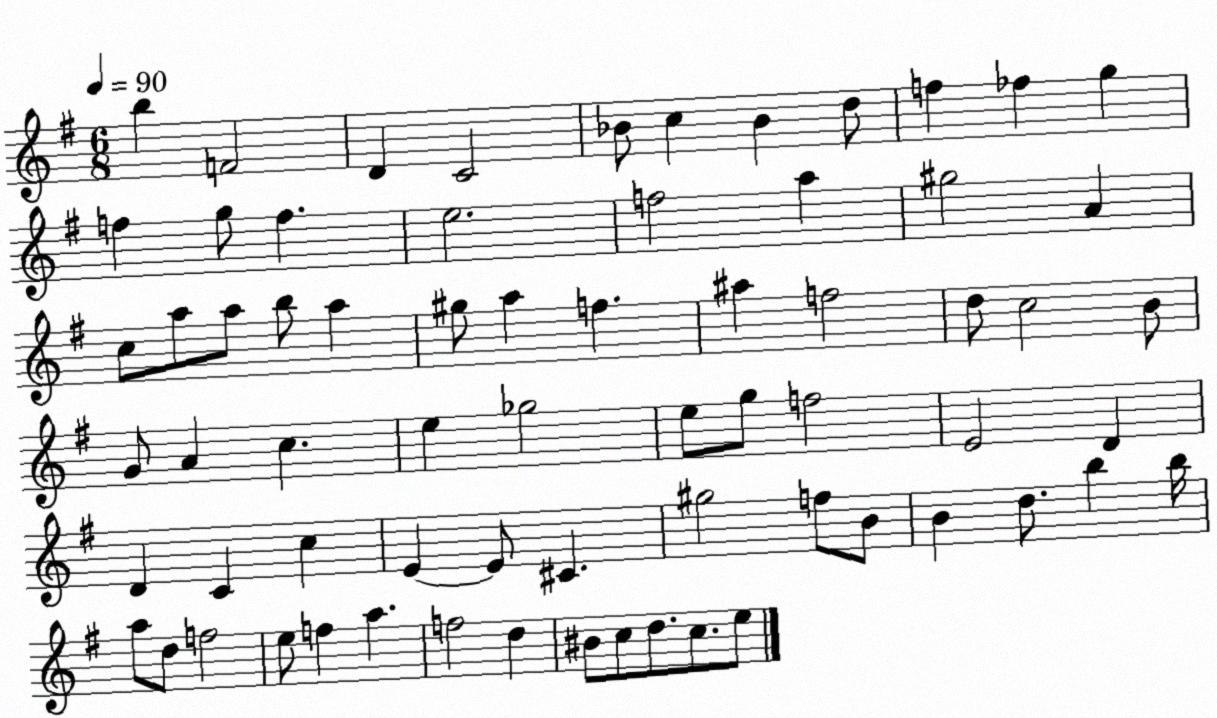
X:1
T:
M:6/8
L:1/8
Q:1/4=90
K:G
b2 =F4 | D2 C4 | _B c2 _B2 d | =f2 _f2 g2 |
=f2 g =f3 | e6 | =f4 a2 | ^g4 A2 |
c a a b a2 | ^g a2 =f3 | ^a2 =f4 | d c4 B |
G A2 c3 | e2 _g4 | e g =f4 | E4 D2 |
D2 C2 c2 | E2- E ^C3 | ^g4 =f B | B2 d3/2 b2 b/2 |
a d =f4 | e =f2 a3 | =f4 d2 | ^B c d3/2 c3/2 e |]